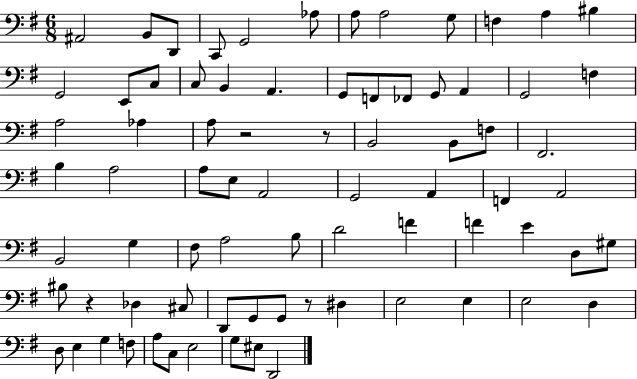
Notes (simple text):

A#2/h B2/e D2/e C2/e G2/h Ab3/e A3/e A3/h G3/e F3/q A3/q B#3/q G2/h E2/e C3/e C3/e B2/q A2/q. G2/e F2/e Fb2/e G2/e A2/q G2/h F3/q A3/h Ab3/q A3/e R/h R/e B2/h B2/e F3/e F#2/h. B3/q A3/h A3/e E3/e A2/h G2/h A2/q F2/q A2/h B2/h G3/q F#3/e A3/h B3/e D4/h F4/q F4/q E4/q D3/e G#3/e B#3/e R/q Db3/q C#3/e D2/e G2/e G2/e R/e D#3/q E3/h E3/q E3/h D3/q D3/e E3/q G3/q F3/e A3/e C3/e E3/h G3/e E#3/e D2/h